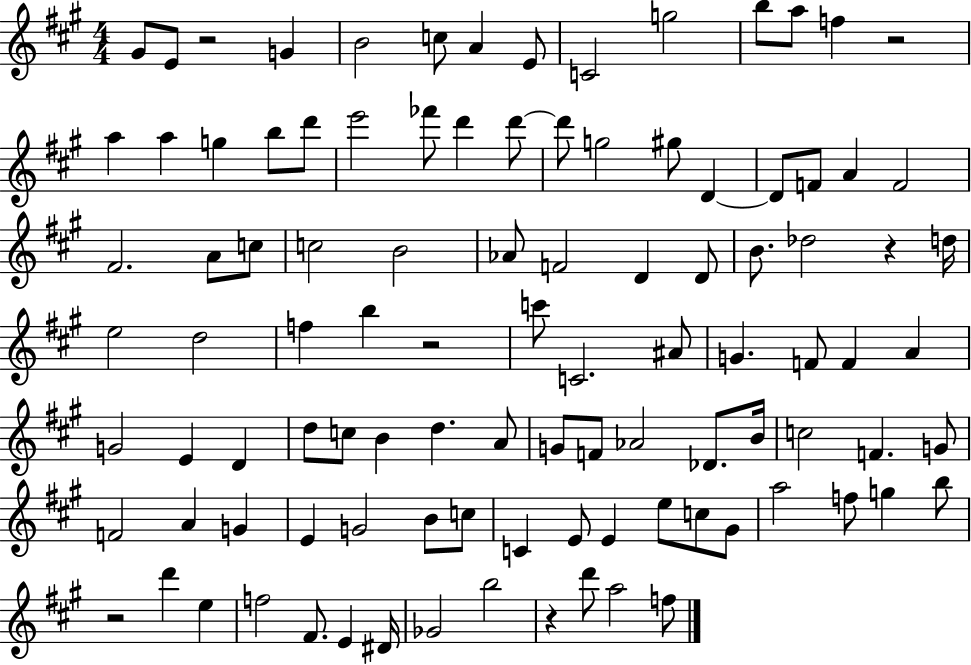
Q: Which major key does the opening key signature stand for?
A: A major